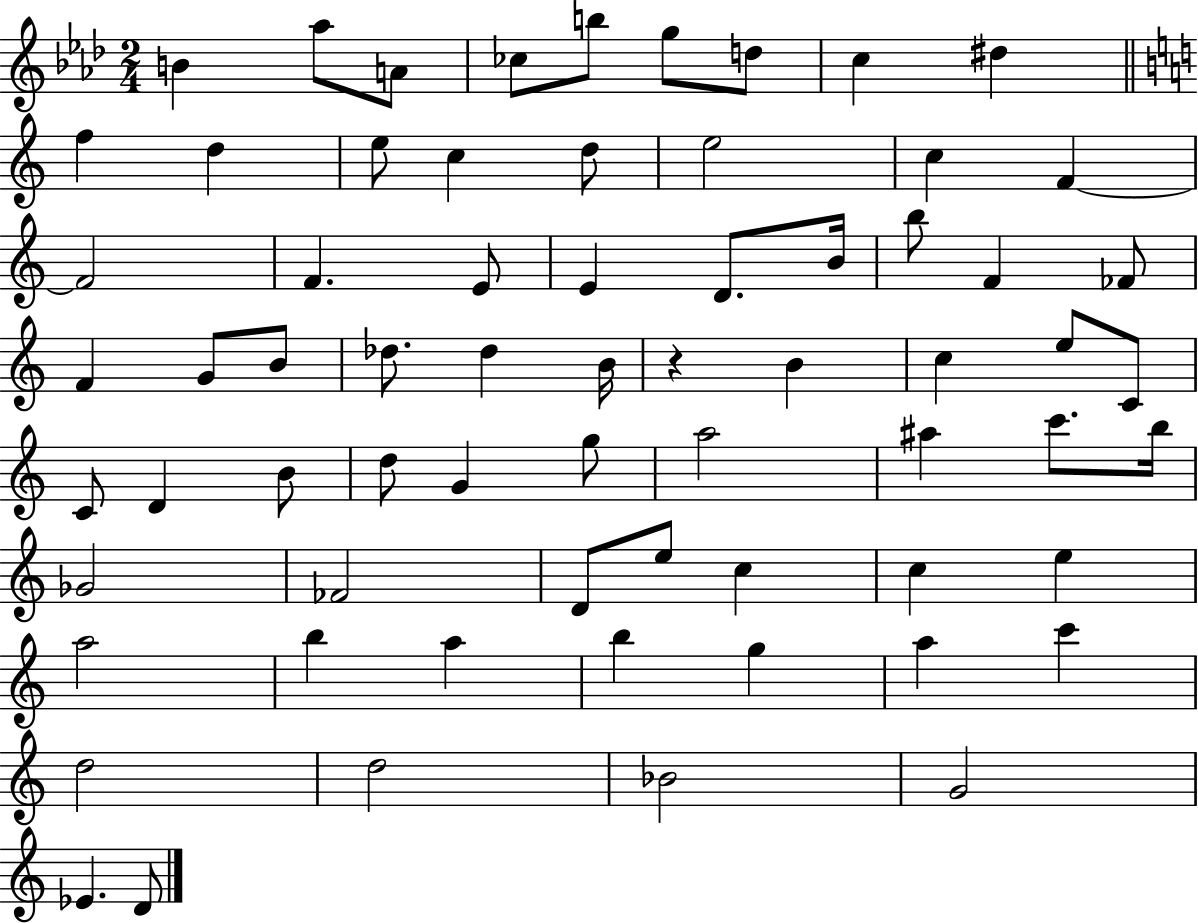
B4/q Ab5/e A4/e Cb5/e B5/e G5/e D5/e C5/q D#5/q F5/q D5/q E5/e C5/q D5/e E5/h C5/q F4/q F4/h F4/q. E4/e E4/q D4/e. B4/s B5/e F4/q Fb4/e F4/q G4/e B4/e Db5/e. Db5/q B4/s R/q B4/q C5/q E5/e C4/e C4/e D4/q B4/e D5/e G4/q G5/e A5/h A#5/q C6/e. B5/s Gb4/h Fb4/h D4/e E5/e C5/q C5/q E5/q A5/h B5/q A5/q B5/q G5/q A5/q C6/q D5/h D5/h Bb4/h G4/h Eb4/q. D4/e